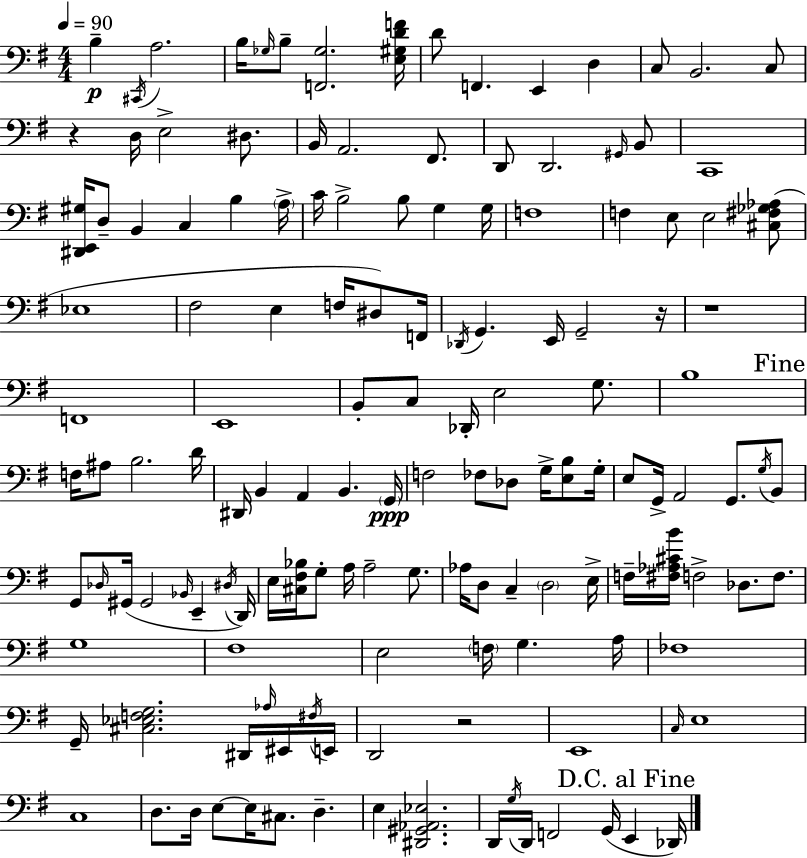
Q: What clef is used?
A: bass